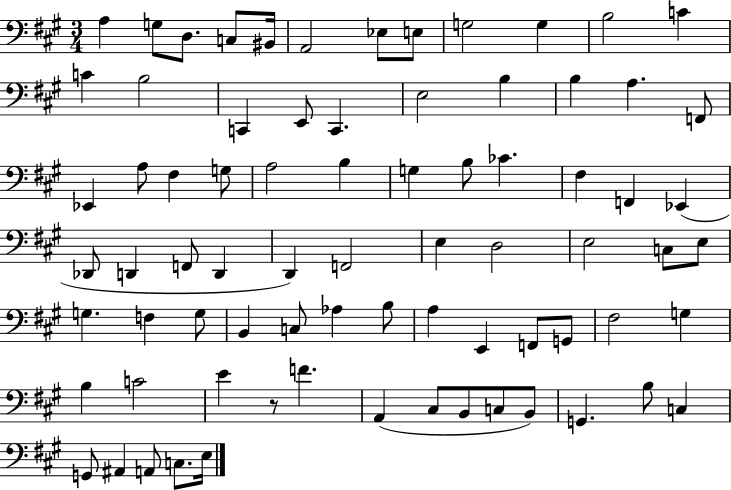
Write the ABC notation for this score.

X:1
T:
M:3/4
L:1/8
K:A clef=bass
A,2 =G, D,3/2 =C, ^B,,/2 | A,,4 _E, =E, | =G,4 =G,2 | B,4 =C2 |
=C2 B,4 | =C,,2 E,, =C,,3 | E,4 B,2 | B,2 A,3 =F,, |
_E,,2 A, F,2 =G, | A,4 B,2 | =G,2 B, _C3 | F,2 =F,,2 (_E,,2 |
_D,, =D,,2 =F,, =D,,2 | D,,2) =F,,4 | E,2 D,4 | E,4 =C, E, |
=G,3 =F,2 =G, | B,,2 =C, _A,2 B, | A,2 E,,2 =F,, =G,, | F,4 =G,2 |
B,2 =C4 | E2 z =F3 | (A,,2 C, B,, =C, B,,) | =G,,3 B, =C,2 |
=G,, ^A,,2 =A,, =C,3/2 E,/2 |]